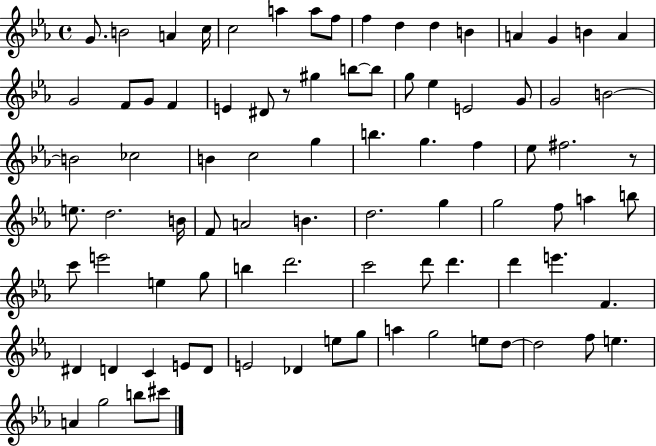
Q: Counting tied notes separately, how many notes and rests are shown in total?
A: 87